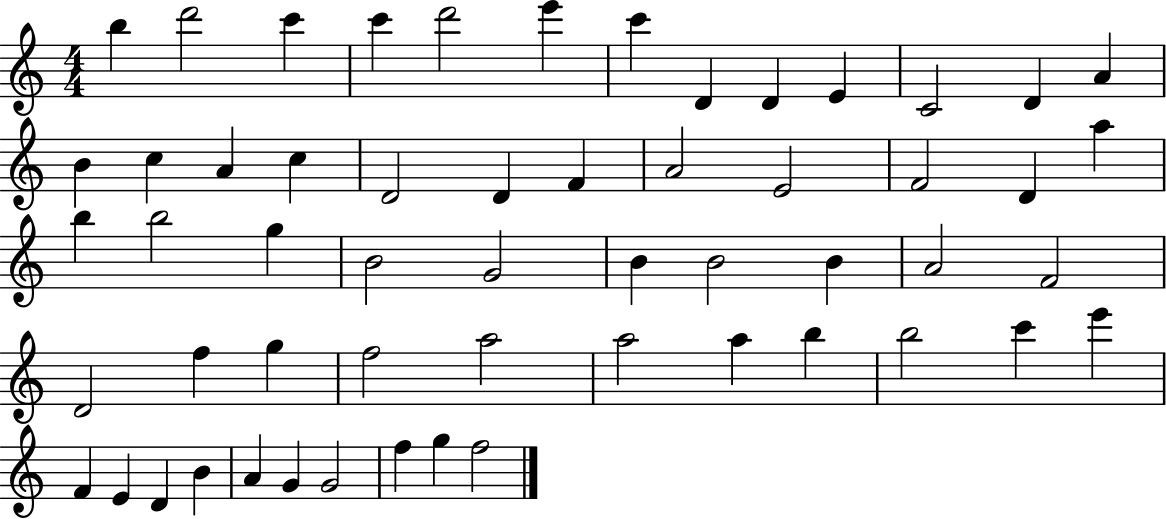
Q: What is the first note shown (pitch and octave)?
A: B5